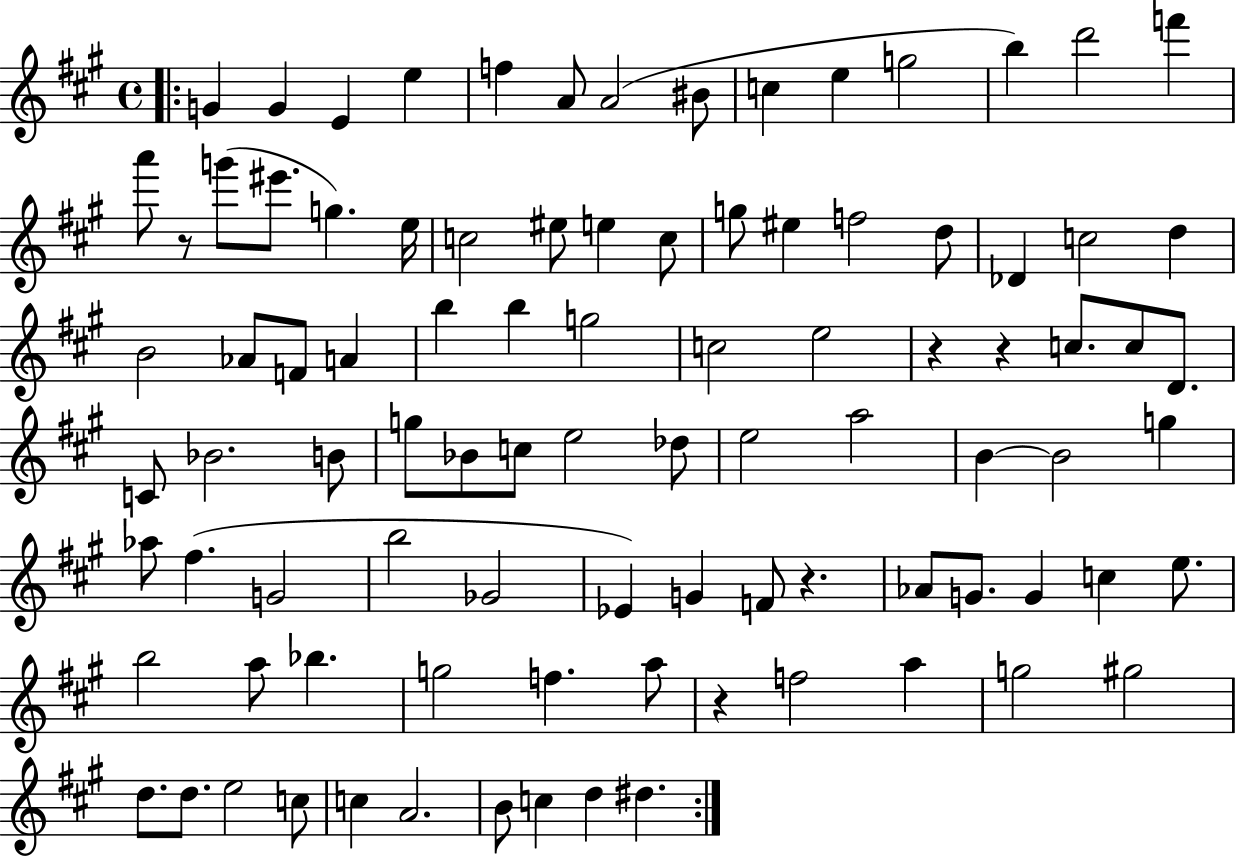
G4/q G4/q E4/q E5/q F5/q A4/e A4/h B#4/e C5/q E5/q G5/h B5/q D6/h F6/q A6/e R/e G6/e E#6/e. G5/q. E5/s C5/h E#5/e E5/q C5/e G5/e E#5/q F5/h D5/e Db4/q C5/h D5/q B4/h Ab4/e F4/e A4/q B5/q B5/q G5/h C5/h E5/h R/q R/q C5/e. C5/e D4/e. C4/e Bb4/h. B4/e G5/e Bb4/e C5/e E5/h Db5/e E5/h A5/h B4/q B4/h G5/q Ab5/e F#5/q. G4/h B5/h Gb4/h Eb4/q G4/q F4/e R/q. Ab4/e G4/e. G4/q C5/q E5/e. B5/h A5/e Bb5/q. G5/h F5/q. A5/e R/q F5/h A5/q G5/h G#5/h D5/e. D5/e. E5/h C5/e C5/q A4/h. B4/e C5/q D5/q D#5/q.